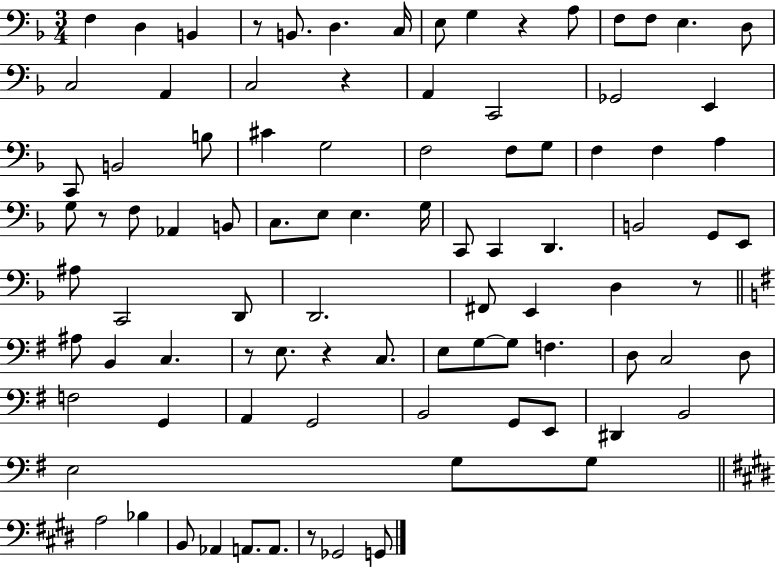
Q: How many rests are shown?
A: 8